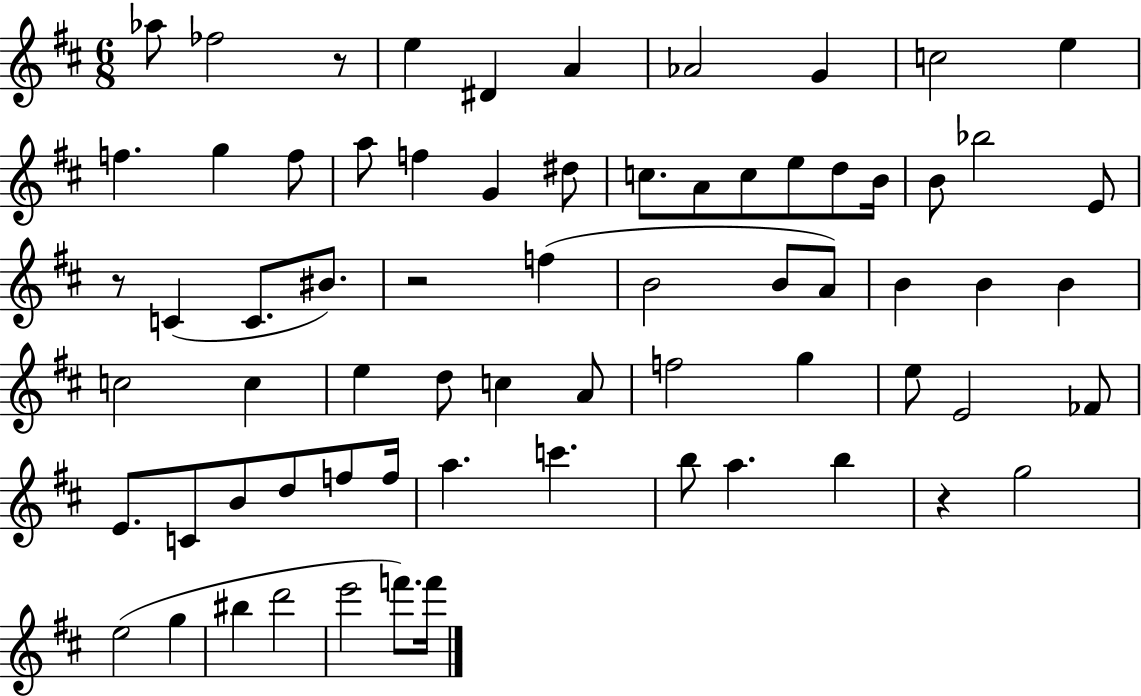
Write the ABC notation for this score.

X:1
T:
M:6/8
L:1/8
K:D
_a _f4 z | e2 ^D2 A2 | _A4 G2 | =c4 e2 |
=f3 g2 =f | a =f2 G2 ^d | =c3/2 A =c e d B/2 | B _b4 E |
z (=C2 =C3/2 ^B3/2) | z4 (=f2 | B4 B A) | B2 B2 B2 |
=c4 =c2 | e2 d =c2 A | =f4 g2 | e E4 _F |
E3/2 =C B d =f =f/2 | a3 =c'3 | b a3 b2 | z2 g4 |
(e4 g2 | ^b2 d'4 | e'4 =f'3/2) =f'/2 |]